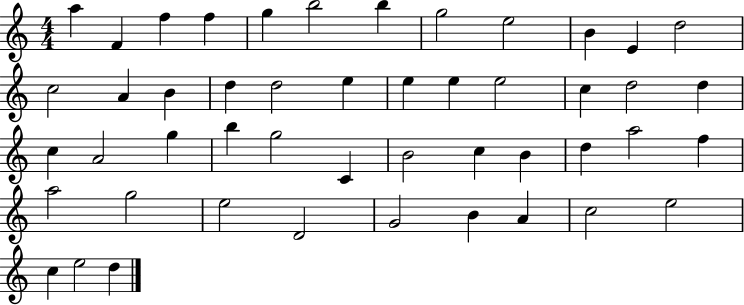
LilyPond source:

{
  \clef treble
  \numericTimeSignature
  \time 4/4
  \key c \major
  a''4 f'4 f''4 f''4 | g''4 b''2 b''4 | g''2 e''2 | b'4 e'4 d''2 | \break c''2 a'4 b'4 | d''4 d''2 e''4 | e''4 e''4 e''2 | c''4 d''2 d''4 | \break c''4 a'2 g''4 | b''4 g''2 c'4 | b'2 c''4 b'4 | d''4 a''2 f''4 | \break a''2 g''2 | e''2 d'2 | g'2 b'4 a'4 | c''2 e''2 | \break c''4 e''2 d''4 | \bar "|."
}